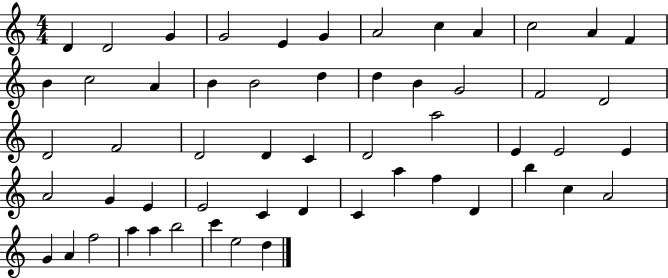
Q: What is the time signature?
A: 4/4